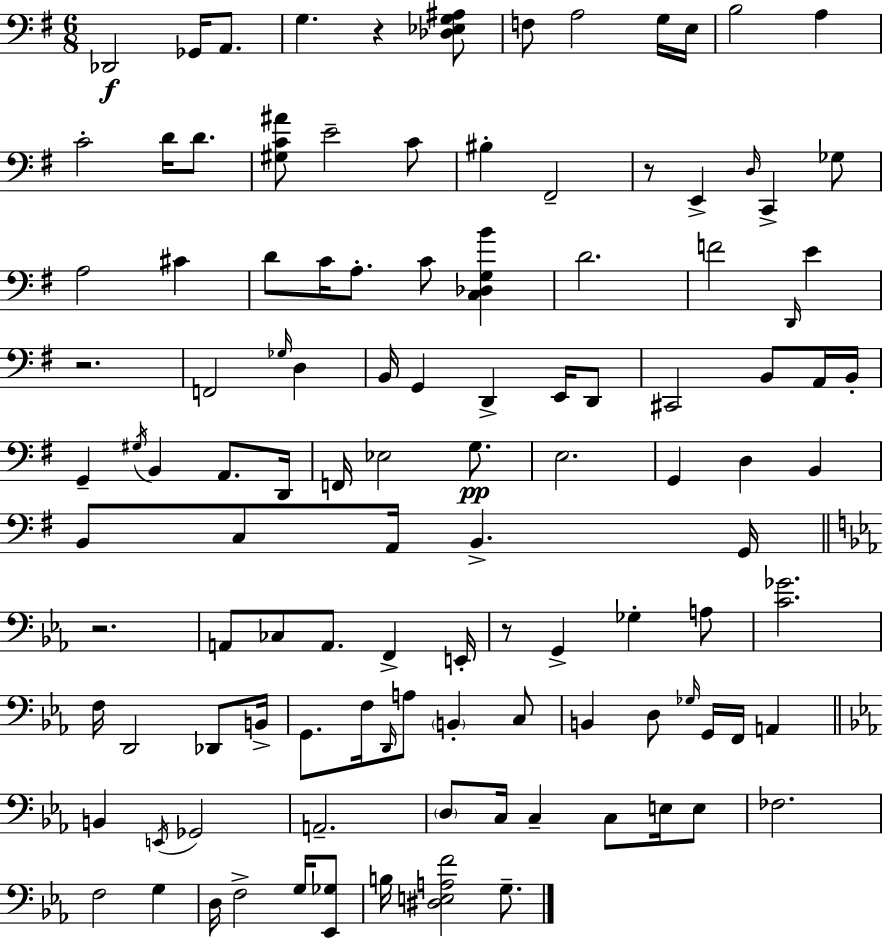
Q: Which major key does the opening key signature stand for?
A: G major